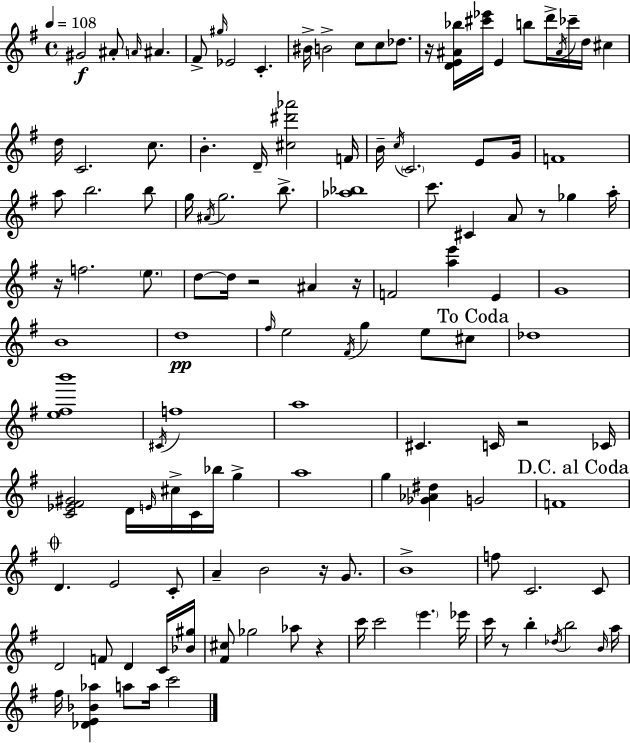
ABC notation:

X:1
T:
M:C
L:1/8
Q:1/4=108
K:Em
!f!^G4 .^A {=A/2} ^A3 | !accent!F {^g/2} _E4 .C3 | !accent!^B/2 !accent!=B4 c c _d3/2 | z/2 [DE^A_b]/2 [^c'_e']/2 =E2 =b !accent!d'/2 {/^A/2} !tenuto!_c'/2 d/2 ^c2 |
d/2 C6 c3/2 | .B3 !tenuto!D/2 [^c^d'_a']4 =F/2 | !tenuto!B/2 {/c/2} C6 E G/2 | =F8 |
a b6 b | g/2 {/^A/2} g6 !accent!b3/2 | [_a_b]8 | c'3/2 ^C2 A z _g2 .a/2 |
z/2 =f6 e3/2 | d- d/2 z4 ^A2 z/2 | =F4 [ae']2 E2 | G8 |
B8 | !pp!d8 | {f/2} e4 {/F/2} g2 e ^c "^To Coda"| _d8 |
[efb']8 | {/^C/2} =f8 | a8 | ^C3 =C/2 z4 _C/2 |
[C_EF^G]4 D/2 {=E/2} !accent!^c/2 =C/2 _b/2 !accent!=g2 | a8 | g2 [_G_A^d]2 =G4 | =F8 "^D.C. al Coda"|
!coda!D3 E4 .C | !tenuto!A2 B4 z/2 G3/2 | !accent!B8 | =f C6 C |
D4 =F D2 C/2 [_B^g]/2 | [F^c] _g4 _a z2 | c'/2 c'4 e'3 _e'/2 | c'/2 z .b2 {/_d/2} b4 {B/2} a/2 |
f/2 [_DE_B_a]2 =a =a/2 c'4 |]